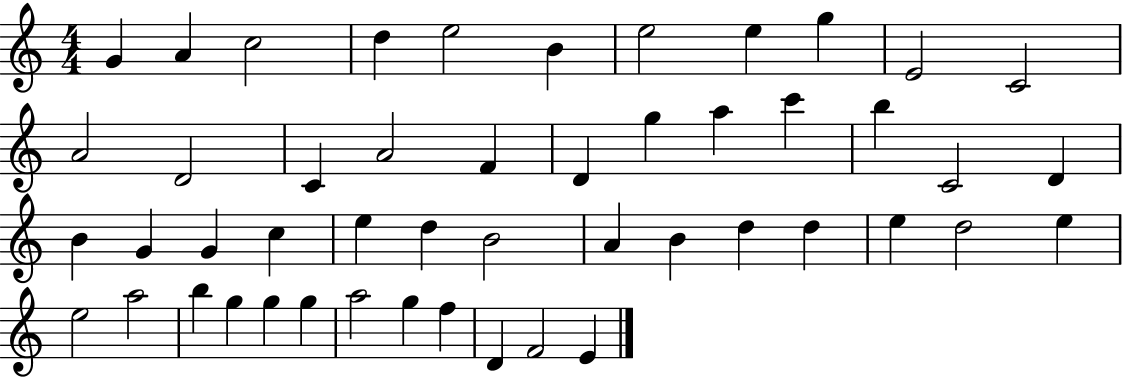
{
  \clef treble
  \numericTimeSignature
  \time 4/4
  \key c \major
  g'4 a'4 c''2 | d''4 e''2 b'4 | e''2 e''4 g''4 | e'2 c'2 | \break a'2 d'2 | c'4 a'2 f'4 | d'4 g''4 a''4 c'''4 | b''4 c'2 d'4 | \break b'4 g'4 g'4 c''4 | e''4 d''4 b'2 | a'4 b'4 d''4 d''4 | e''4 d''2 e''4 | \break e''2 a''2 | b''4 g''4 g''4 g''4 | a''2 g''4 f''4 | d'4 f'2 e'4 | \break \bar "|."
}